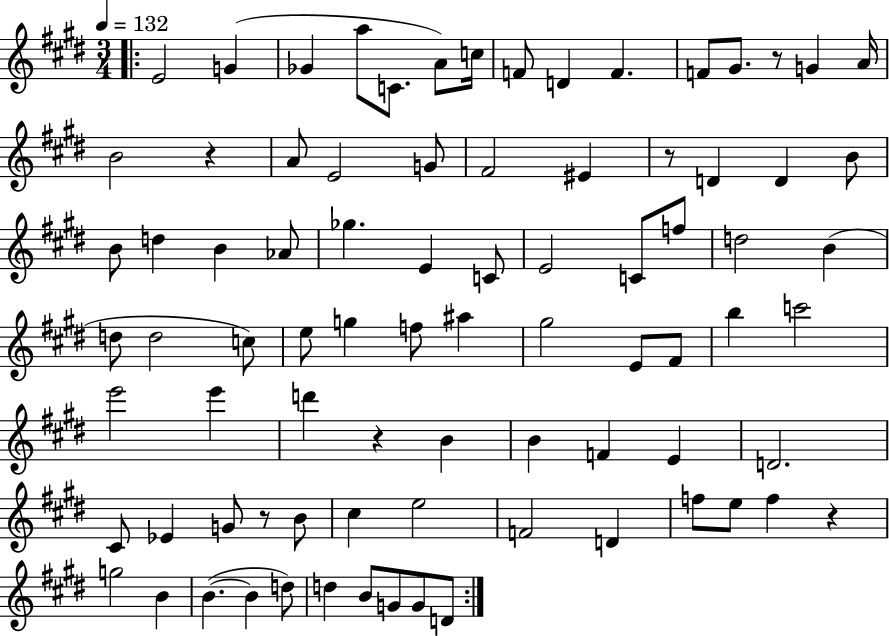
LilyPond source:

{
  \clef treble
  \numericTimeSignature
  \time 3/4
  \key e \major
  \tempo 4 = 132
  \repeat volta 2 { \bar ".|:" e'2 g'4( | ges'4 a''8 c'8. a'8) c''16 | f'8 d'4 f'4. | f'8 gis'8. r8 g'4 a'16 | \break b'2 r4 | a'8 e'2 g'8 | fis'2 eis'4 | r8 d'4 d'4 b'8 | \break b'8 d''4 b'4 aes'8 | ges''4. e'4 c'8 | e'2 c'8 f''8 | d''2 b'4( | \break d''8 d''2 c''8) | e''8 g''4 f''8 ais''4 | gis''2 e'8 fis'8 | b''4 c'''2 | \break e'''2 e'''4 | d'''4 r4 b'4 | b'4 f'4 e'4 | d'2. | \break cis'8 ees'4 g'8 r8 b'8 | cis''4 e''2 | f'2 d'4 | f''8 e''8 f''4 r4 | \break g''2 b'4 | b'4.~( b'4 d''8) | d''4 b'8 g'8 g'8 d'8 | }
}